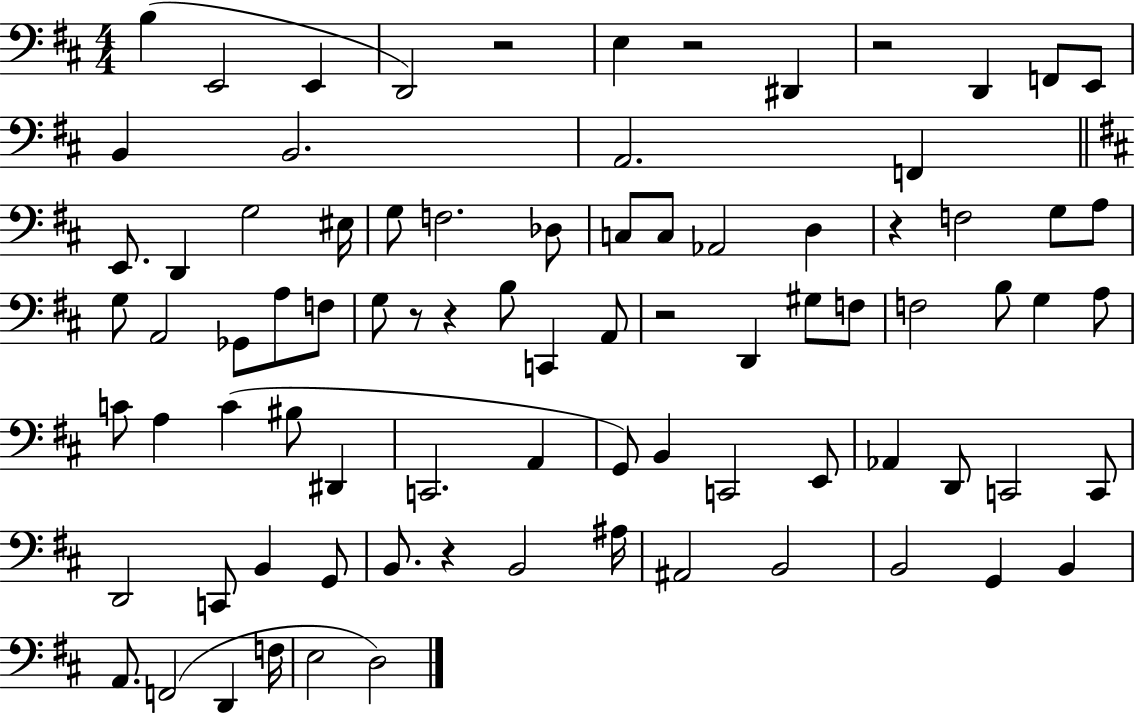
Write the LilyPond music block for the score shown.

{
  \clef bass
  \numericTimeSignature
  \time 4/4
  \key d \major
  b4( e,2 e,4 | d,2) r2 | e4 r2 dis,4 | r2 d,4 f,8 e,8 | \break b,4 b,2. | a,2. f,4 | \bar "||" \break \key d \major e,8. d,4 g2 eis16 | g8 f2. des8 | c8 c8 aes,2 d4 | r4 f2 g8 a8 | \break g8 a,2 ges,8 a8 f8 | g8 r8 r4 b8 c,4 a,8 | r2 d,4 gis8 f8 | f2 b8 g4 a8 | \break c'8 a4 c'4( bis8 dis,4 | c,2. a,4 | g,8) b,4 c,2 e,8 | aes,4 d,8 c,2 c,8 | \break d,2 c,8 b,4 g,8 | b,8. r4 b,2 ais16 | ais,2 b,2 | b,2 g,4 b,4 | \break a,8. f,2( d,4 f16 | e2 d2) | \bar "|."
}